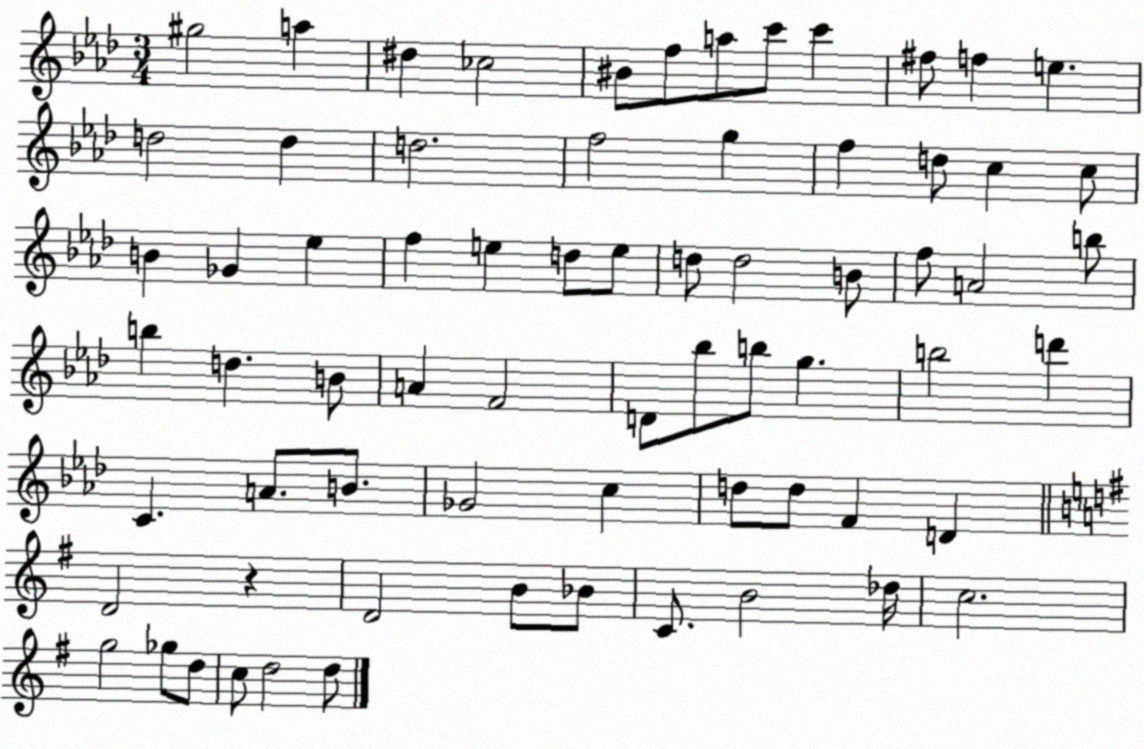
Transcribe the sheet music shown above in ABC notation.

X:1
T:
M:3/4
L:1/8
K:Ab
^g4 =a2 | ^d2 _c4 | ^B f =a c' c'2 | ^f =f2 =e3 |
=d4 =d2 | =d6 | f4 g2 | f2 =d c2 c |
=B2 _G2 e2 | f2 =e2 =d =e | =d =d4 =B | f =A4 =b |
=b2 =d3 =B | =A2 F4 | =D b =b g3 | =b4 =d'2 |
C3 =A3/2 =B3/2 | _G4 c2 | =d =d F2 =D2 ||
K:G
D4 z2 | D4 B _B | C3/2 B4 _d/2 | c6 |
g4 _g d | c d4 d |]